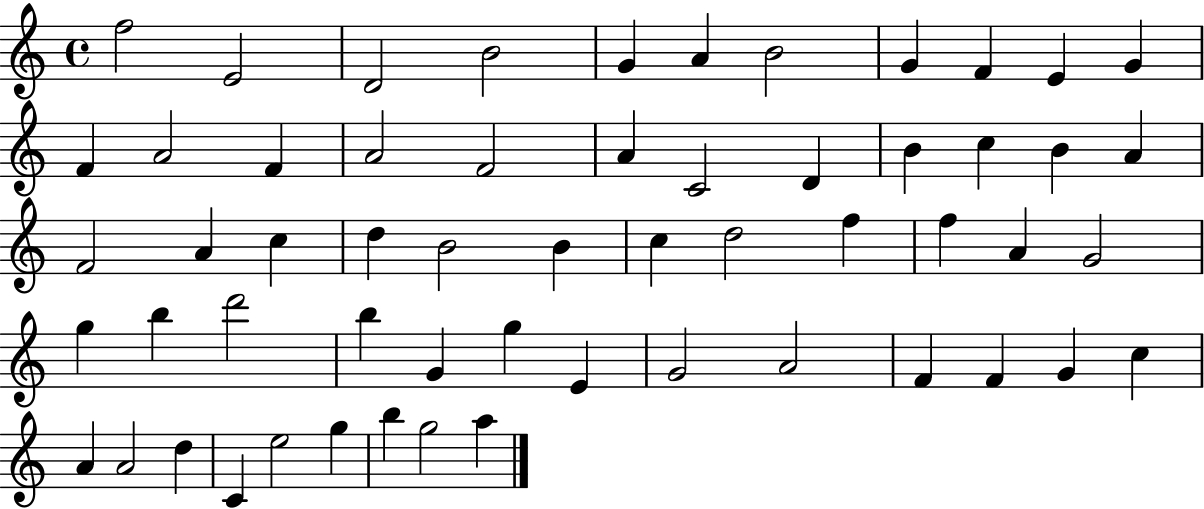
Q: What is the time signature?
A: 4/4